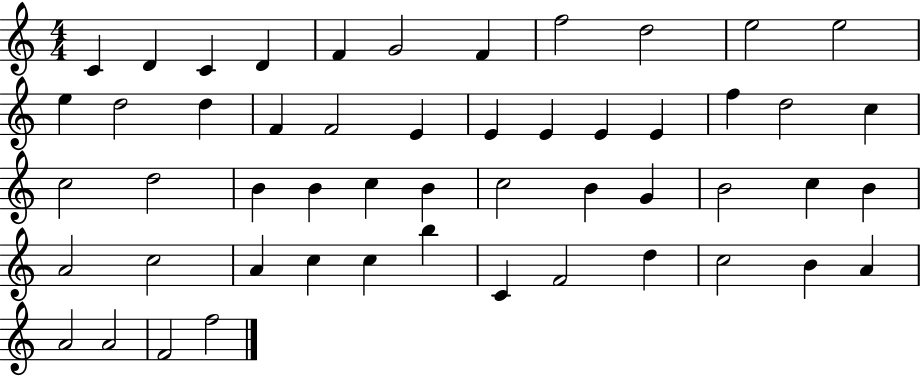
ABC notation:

X:1
T:
M:4/4
L:1/8
K:C
C2 D2 C2 D2 | F2 G4 F2 | f4 d4 | e4 e4 |
e2 d4 d2 | F2 F4 E2 | E2 E2 E2 E2 | f2 d4 c2 |
c4 d4 | B2 B2 c2 B2 | c4 B2 G2 | B4 c2 B2 |
A4 c4 | A2 c2 c2 b2 | C2 F4 d2 | c4 B2 A2 |
A4 A4 | F4 f4 |]